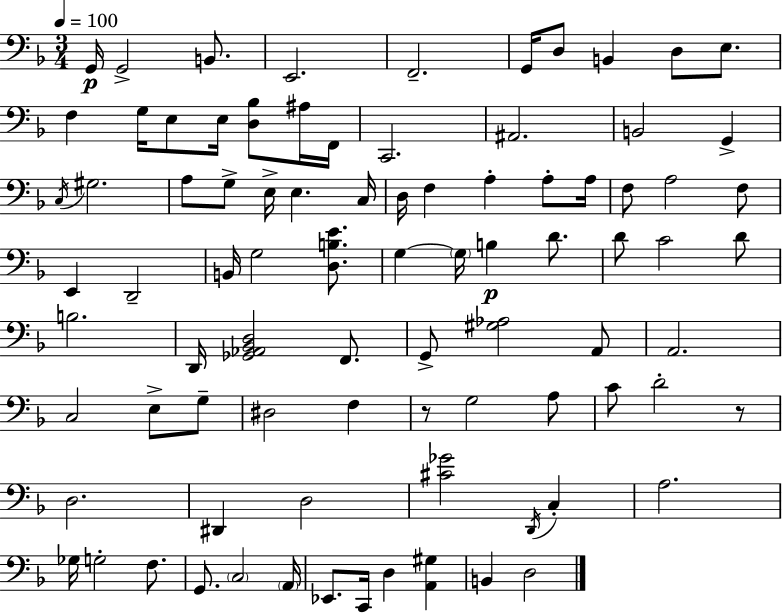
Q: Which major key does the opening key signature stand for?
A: F major